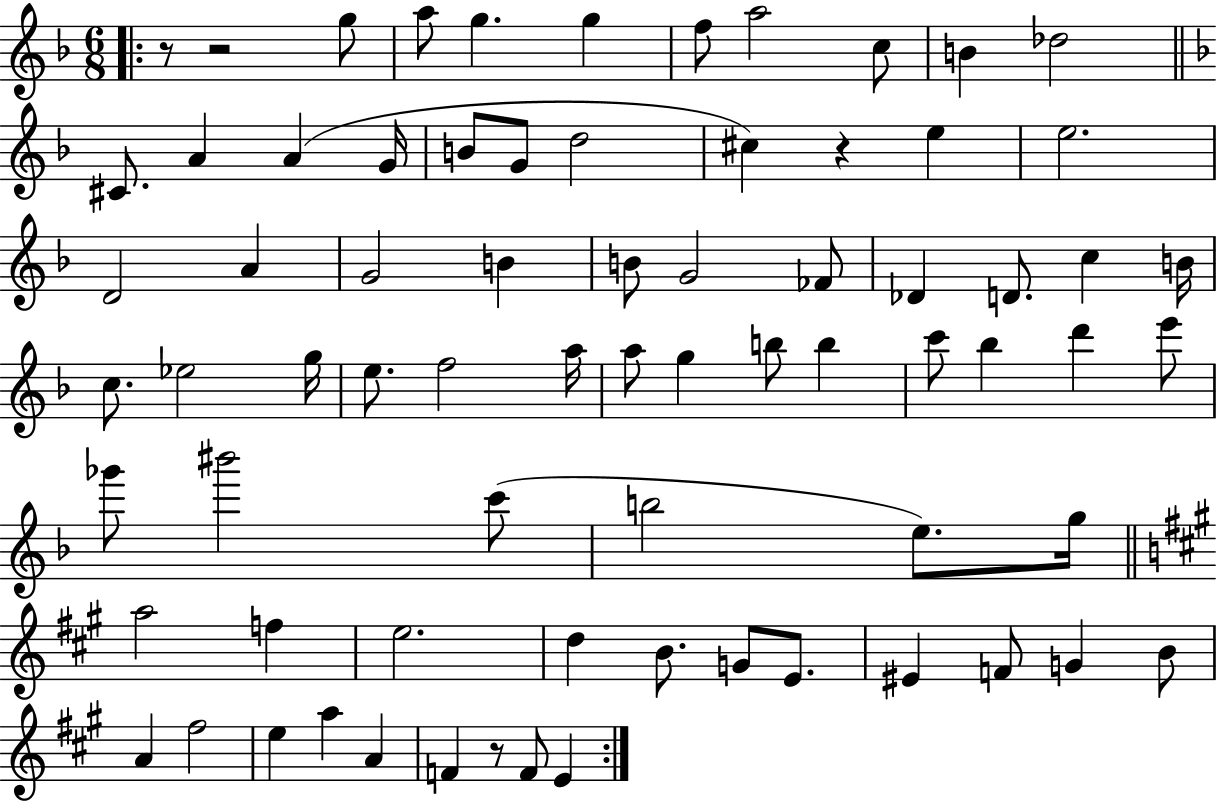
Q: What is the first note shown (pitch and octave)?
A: G5